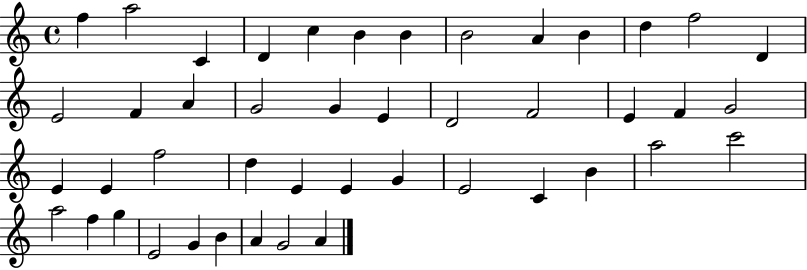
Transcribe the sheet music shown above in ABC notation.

X:1
T:
M:C
L:1/8
K:C
f2 a4 C2 | D2 c2 B2 B2 | B4 A2 B2 | d2 f4 D2 |
E4 F2 A2 | G4 G2 E2 | D4 F4 | E2 F2 G4 |
E2 E2 f4 | d2 E2 E2 G2 | E4 C2 B2 | a4 c'4 |
a4 f2 g2 | E4 G2 B2 | A2 G4 A2 |]